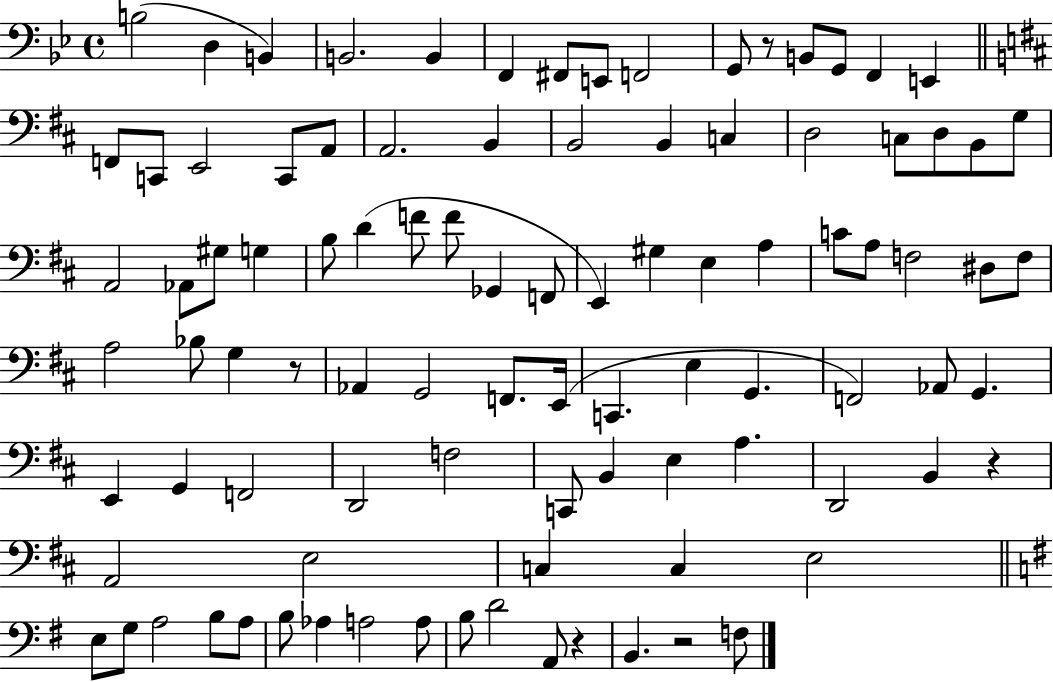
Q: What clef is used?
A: bass